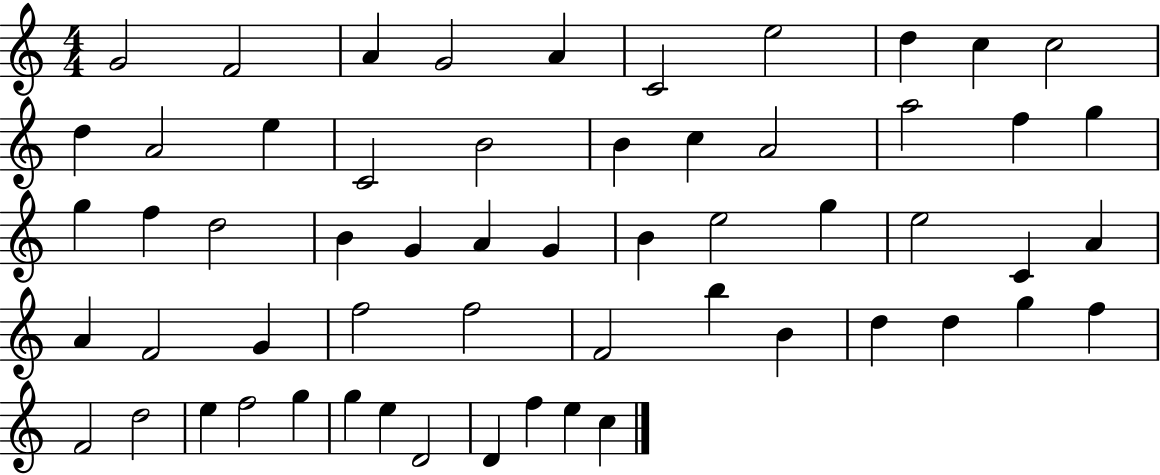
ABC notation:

X:1
T:
M:4/4
L:1/8
K:C
G4 F4 | A2 G4 A2 | C4 e4 | d2 c2 c4 |
d2 A4 e2 | C4 B4 | B2 c2 A4 | a4 f2 g2 |
g2 f2 d4 | B2 G2 A2 G2 | B2 e4 g2 | e4 C2 A2 |
A2 F4 G2 | f4 f4 | F4 b2 B2 | d2 d2 g2 f2 |
F4 d4 | e2 f4 g2 | g2 e2 D4 | D2 f2 e2 c2 |]